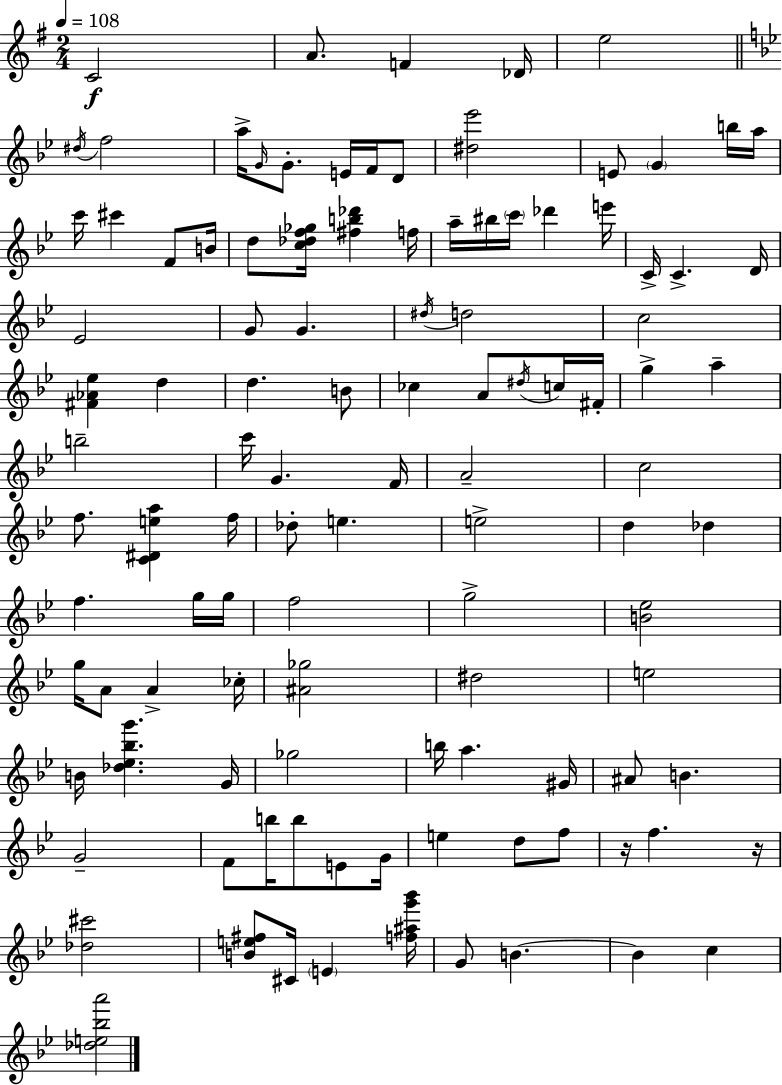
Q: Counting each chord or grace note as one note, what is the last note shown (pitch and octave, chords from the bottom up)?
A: [Db5,E5,Bb5,A6]